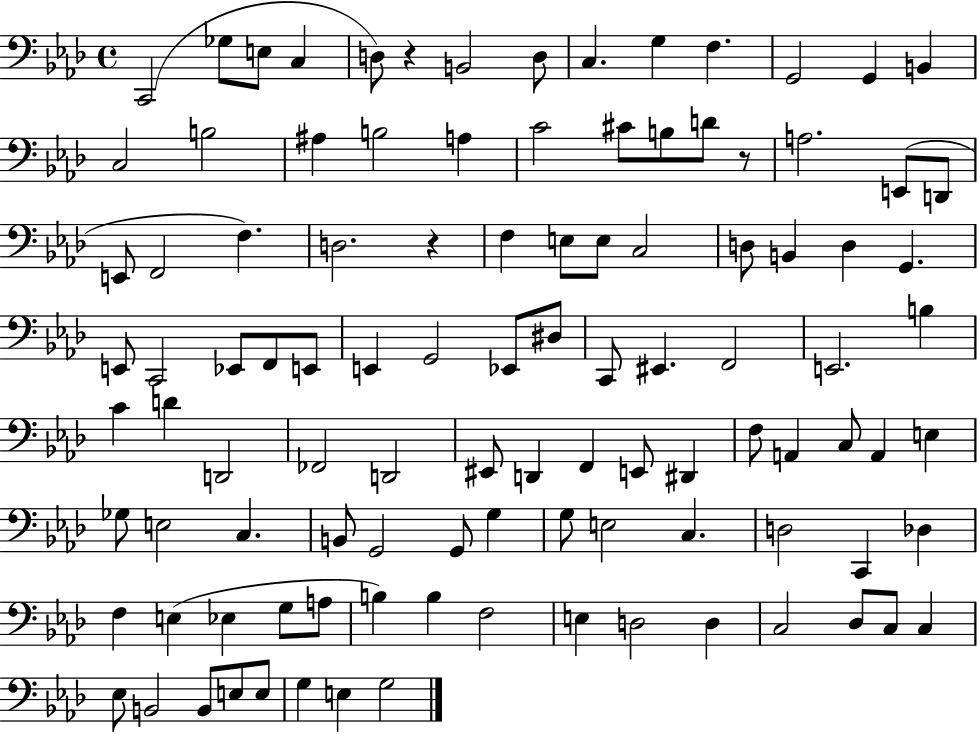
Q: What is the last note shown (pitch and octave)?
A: G3